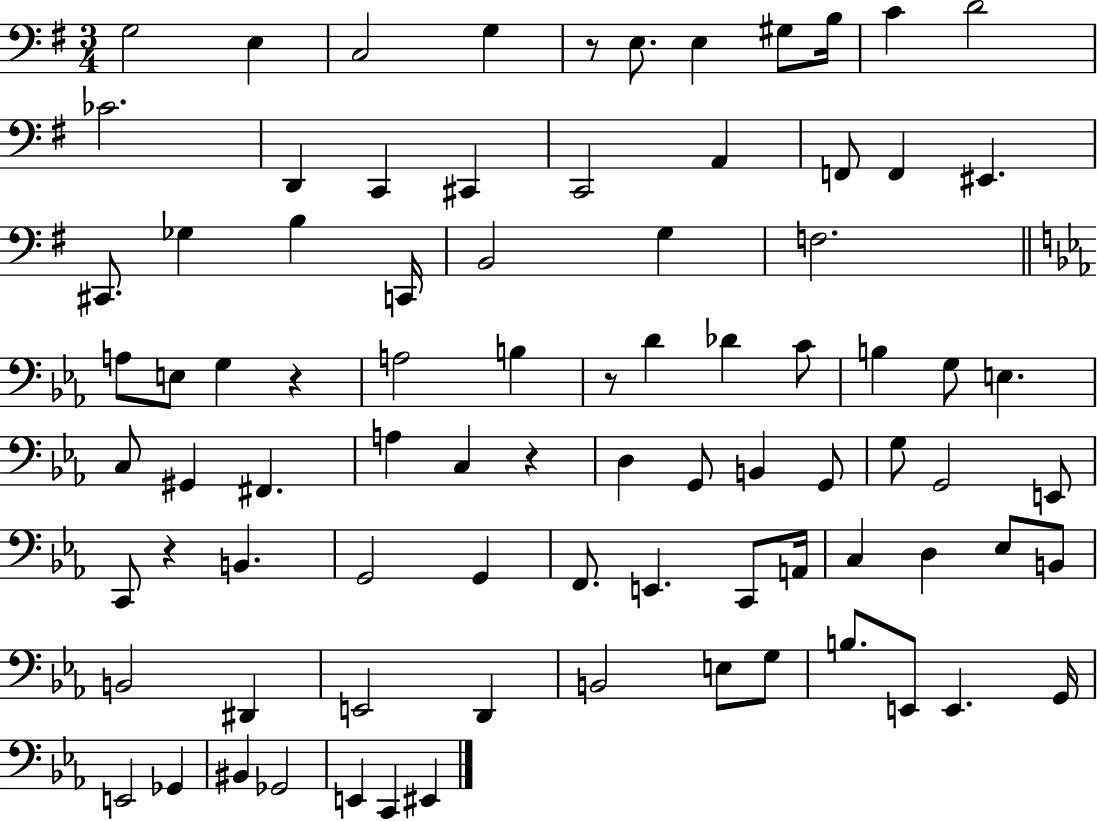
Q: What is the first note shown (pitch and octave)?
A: G3